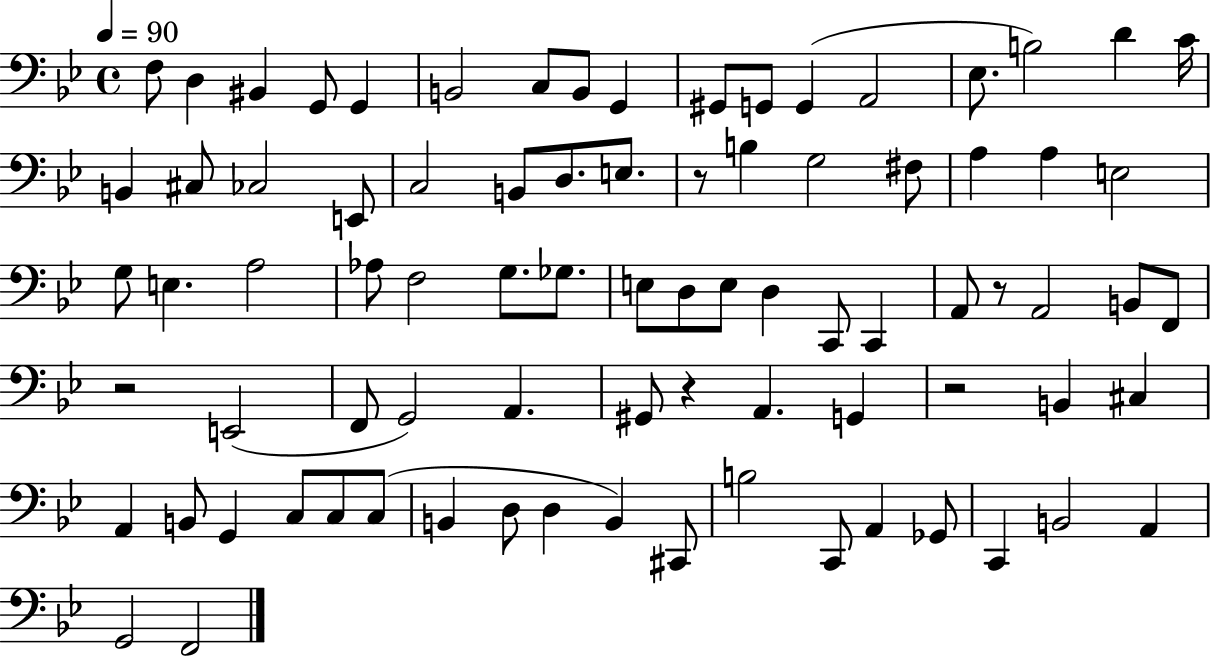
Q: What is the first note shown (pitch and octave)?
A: F3